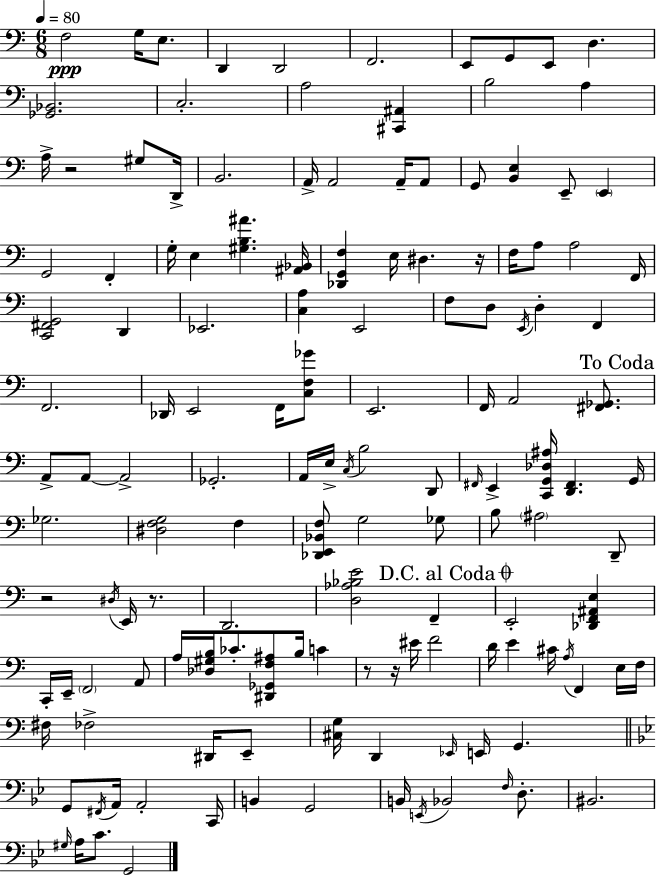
F3/h G3/s E3/e. D2/q D2/h F2/h. E2/e G2/e E2/e D3/q. [Gb2,Bb2]/h. C3/h. A3/h [C#2,A#2]/q B3/h A3/q A3/s R/h G#3/e D2/s B2/h. A2/s A2/h A2/s A2/e G2/e [B2,E3]/q E2/e E2/q G2/h F2/q G3/s E3/q [G#3,B3,A#4]/q. [A#2,Bb2]/s [Db2,G2,F3]/q E3/s D#3/q. R/s F3/s A3/e A3/h F2/s [C2,F#2,G2]/h D2/q Eb2/h. [C3,A3]/q E2/h F3/e D3/e {E2/s} D3/q F2/q F2/h. Db2/s E2/h F2/s [C3,F3,Gb4]/e E2/h. F2/s A2/h [F#2,Gb2]/e. A2/e A2/e A2/h Gb2/h. A2/s E3/s {C3/s} B3/h D2/e {F#2/s} E2/q [C2,G2,Db3,A#3]/s [D2,F#2]/q. G2/s Gb3/h. [D#3,F3,G3]/h F3/q [Db2,E2,Bb2,F3]/e G3/h Gb3/e B3/e A#3/h D2/e R/h {D#3/s} E2/s R/e. D2/h. [D3,Ab3,Bb3,E4]/h F2/q E2/h [Db2,F2,A#2,E3]/q C2/s E2/s F2/h A2/e A3/s [Db3,G#3,B3]/s Cb4/e. [D#2,Gb2,F3,A#3]/e B3/s C4/q R/e R/s E#4/s F4/h D4/s E4/q C#4/s {A3/s} F2/q E3/s F3/s F#3/s Fb3/h D#2/s E2/e [C#3,G3]/s D2/q {Eb2/s} E2/s G2/q. G2/e {F#2/s} A2/s A2/h C2/s B2/q G2/h B2/s {E2/s} Bb2/h {F3/s} D3/e. B#2/h. {G#3/s} A3/s C4/e. G2/h